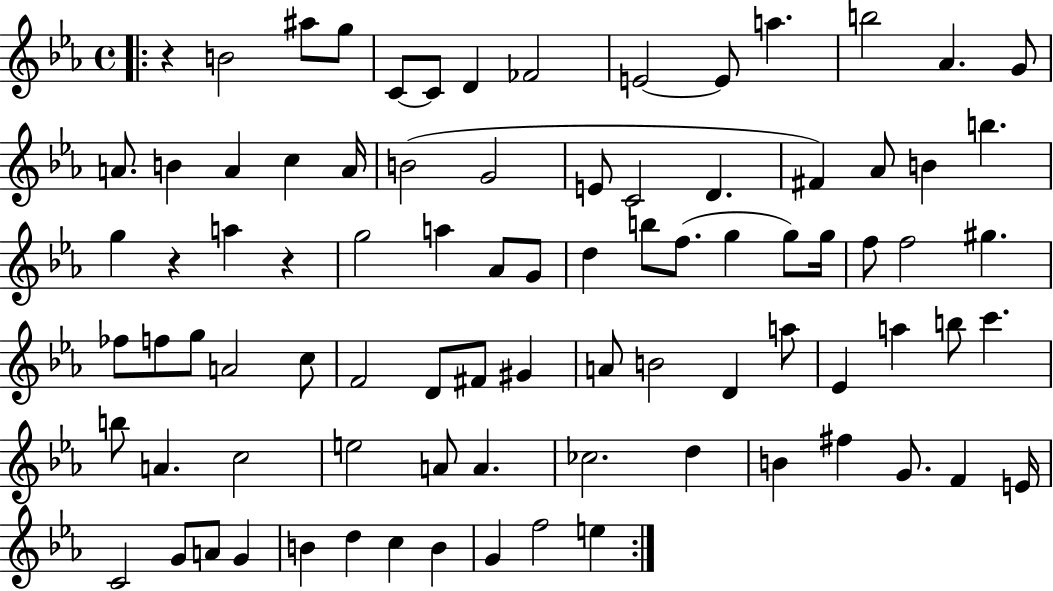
{
  \clef treble
  \time 4/4
  \defaultTimeSignature
  \key ees \major
  \repeat volta 2 { \bar ".|:" r4 b'2 ais''8 g''8 | c'8~ c'8 d'4 fes'2 | e'2~ e'8 a''4. | b''2 aes'4. g'8 | \break a'8. b'4 a'4 c''4 a'16 | b'2( g'2 | e'8 c'2 d'4. | fis'4) aes'8 b'4 b''4. | \break g''4 r4 a''4 r4 | g''2 a''4 aes'8 g'8 | d''4 b''8 f''8.( g''4 g''8) g''16 | f''8 f''2 gis''4. | \break fes''8 f''8 g''8 a'2 c''8 | f'2 d'8 fis'8 gis'4 | a'8 b'2 d'4 a''8 | ees'4 a''4 b''8 c'''4. | \break b''8 a'4. c''2 | e''2 a'8 a'4. | ces''2. d''4 | b'4 fis''4 g'8. f'4 e'16 | \break c'2 g'8 a'8 g'4 | b'4 d''4 c''4 b'4 | g'4 f''2 e''4 | }
}